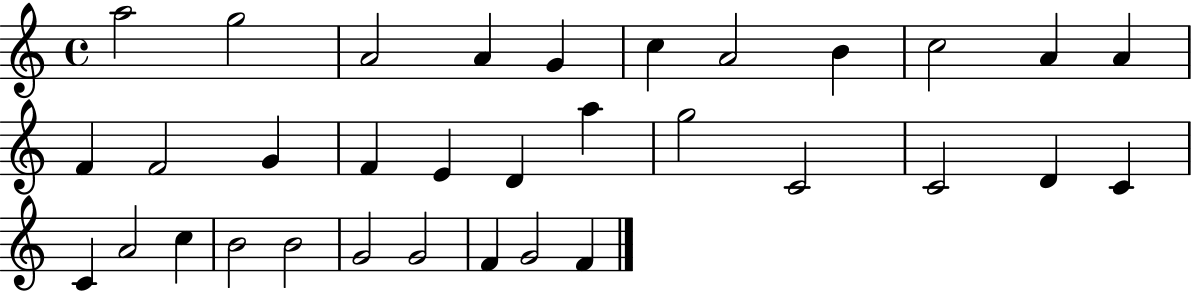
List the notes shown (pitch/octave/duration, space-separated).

A5/h G5/h A4/h A4/q G4/q C5/q A4/h B4/q C5/h A4/q A4/q F4/q F4/h G4/q F4/q E4/q D4/q A5/q G5/h C4/h C4/h D4/q C4/q C4/q A4/h C5/q B4/h B4/h G4/h G4/h F4/q G4/h F4/q